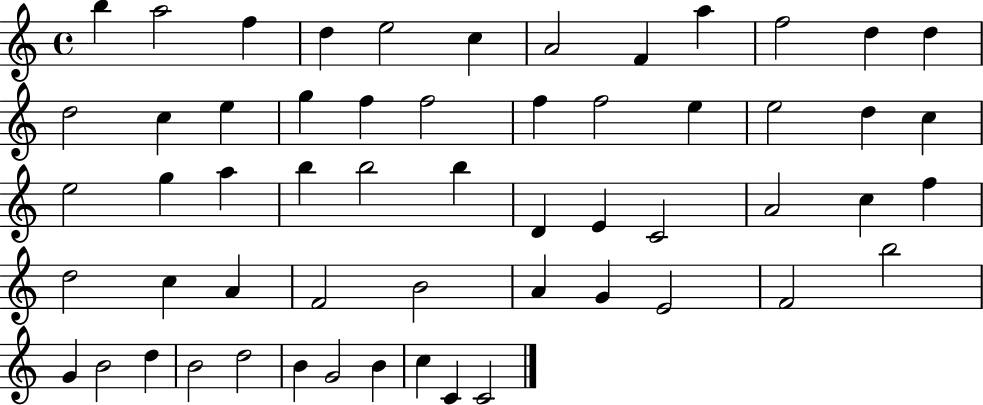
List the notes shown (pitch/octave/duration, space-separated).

B5/q A5/h F5/q D5/q E5/h C5/q A4/h F4/q A5/q F5/h D5/q D5/q D5/h C5/q E5/q G5/q F5/q F5/h F5/q F5/h E5/q E5/h D5/q C5/q E5/h G5/q A5/q B5/q B5/h B5/q D4/q E4/q C4/h A4/h C5/q F5/q D5/h C5/q A4/q F4/h B4/h A4/q G4/q E4/h F4/h B5/h G4/q B4/h D5/q B4/h D5/h B4/q G4/h B4/q C5/q C4/q C4/h